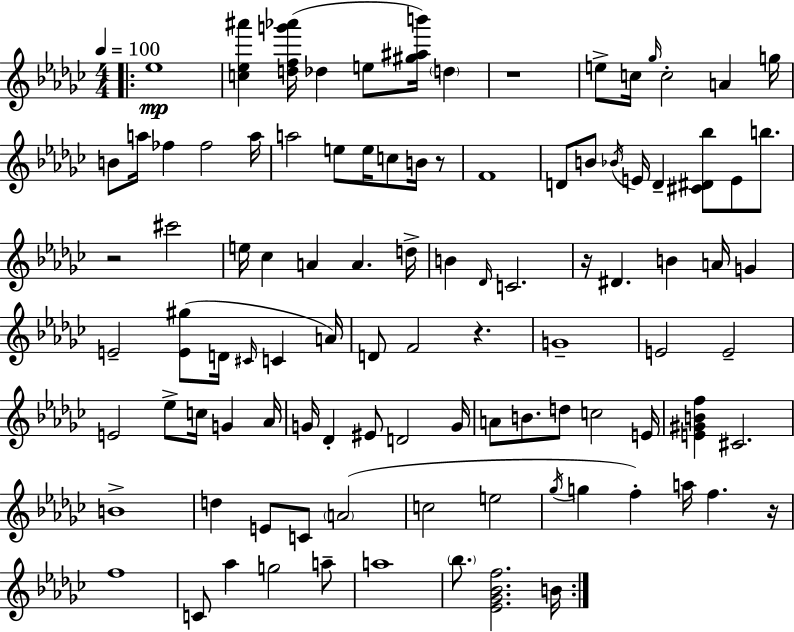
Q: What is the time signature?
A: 4/4